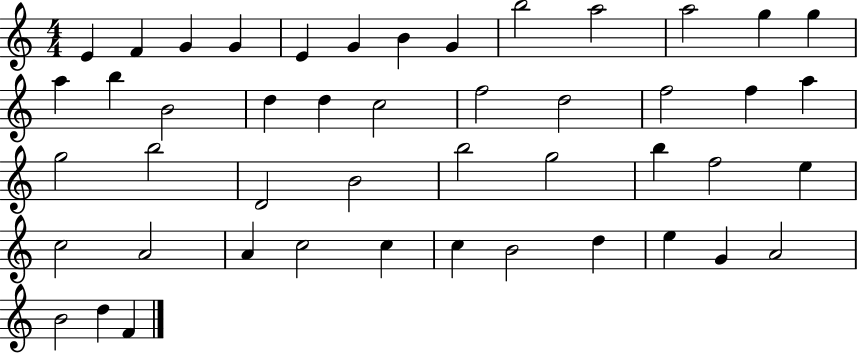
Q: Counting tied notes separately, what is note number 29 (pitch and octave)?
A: B5